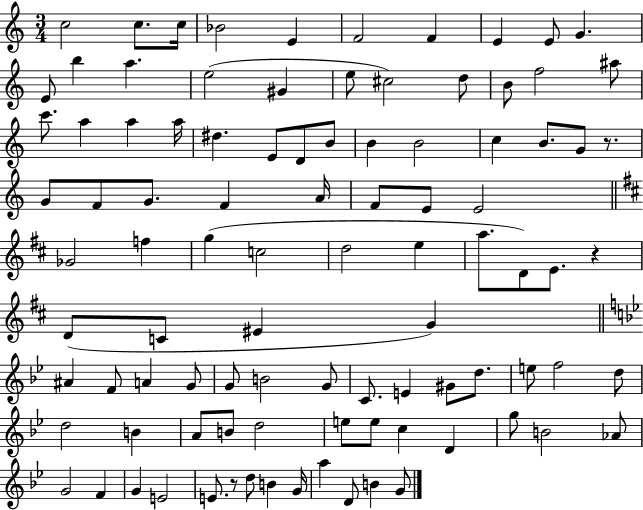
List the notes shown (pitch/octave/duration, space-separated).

C5/h C5/e. C5/s Bb4/h E4/q F4/h F4/q E4/q E4/e G4/q. E4/e B5/q A5/q. E5/h G#4/q E5/e C#5/h D5/e B4/e F5/h A#5/e C6/e. A5/q A5/q A5/s D#5/q. E4/e D4/e B4/e B4/q B4/h C5/q B4/e. G4/e R/e. G4/e F4/e G4/e. F4/q A4/s F4/e E4/e E4/h Gb4/h F5/q G5/q C5/h D5/h E5/q A5/e. D4/e E4/e. R/q D4/e C4/e E#4/q G4/q A#4/q F4/e A4/q G4/e G4/e B4/h G4/e C4/e. E4/q G#4/e D5/e. E5/e F5/h D5/e D5/h B4/q A4/e B4/e D5/h E5/e E5/e C5/q D4/q G5/e B4/h Ab4/e G4/h F4/q G4/q E4/h E4/e. R/e D5/e B4/q G4/s A5/q D4/e B4/q G4/e